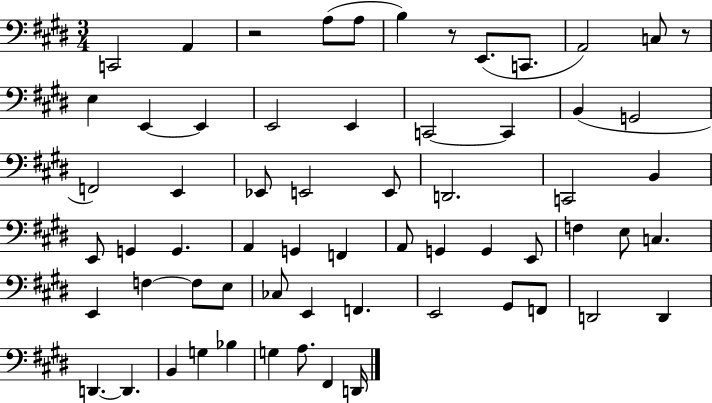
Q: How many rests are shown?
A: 3